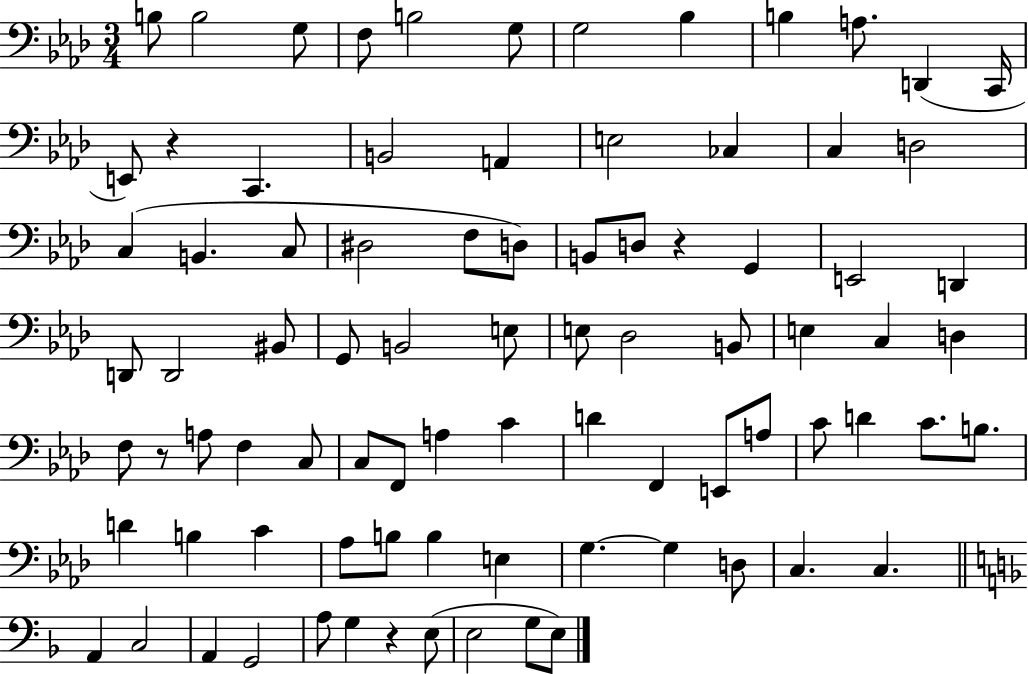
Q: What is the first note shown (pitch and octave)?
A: B3